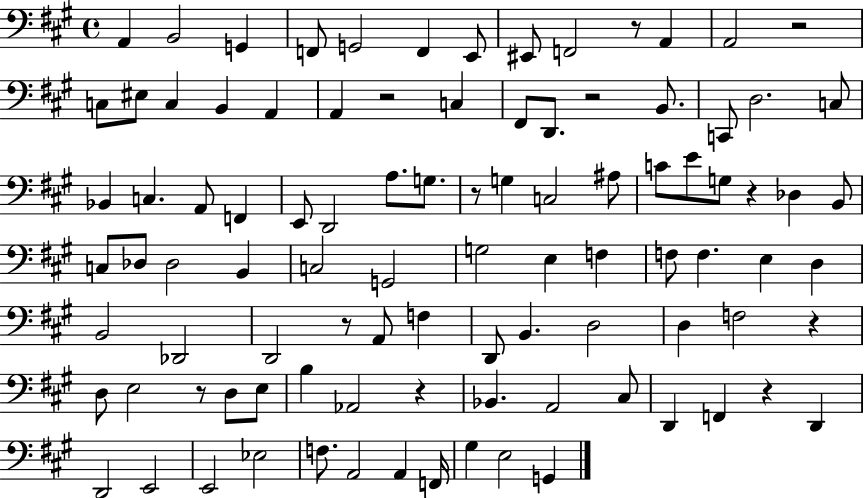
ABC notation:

X:1
T:
M:C
L:1/8
K:A clef=bass
A,,2 B,,4 =G,,2 | =F,, =G,,4 =F,,2 E,, | ^E,, =F,,4 z A,,2 | A,,4 z4 |
=C, ^E, =C,2 B,,2 A,,2 | A,,2 z4 =C,2 | F,, D,,3/2 z4 B,,3/2 | =C,, D,6 =C, |
_B,,2 =C,3 A,, =F,,2 | E,, D,,4 A,3/2 =G,3/2 | z =G,2 =C,4 ^A, | =C E =G, z2 _D,2 B,, |
=C, _D, _D,4 B,,2 | =C,4 =G,,4 | =G,4 E,2 =F,2 | =F, =F,3 E,2 D,2 |
B,,4 _D,,4 | D,,4 z A,, =F,2 | D,, B,,3 D,4 | D,2 =F,4 z2 |
D, E,4 z D, E, | B,2 _A,,4 z2 | _B,,3 A,,4 C, | D,,2 =F,,2 z2 D,,2 |
D,,4 E,,4 | E,,4 _E,4 | =F,3/2 A,,4 A,,2 =F,,/2 | G,2 E,4 =G,,2 |]